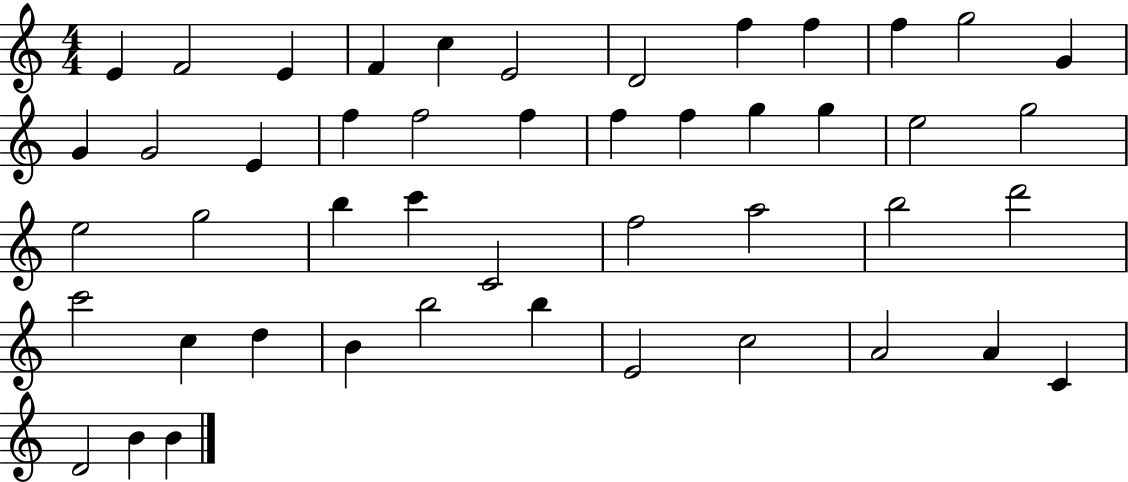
E4/q F4/h E4/q F4/q C5/q E4/h D4/h F5/q F5/q F5/q G5/h G4/q G4/q G4/h E4/q F5/q F5/h F5/q F5/q F5/q G5/q G5/q E5/h G5/h E5/h G5/h B5/q C6/q C4/h F5/h A5/h B5/h D6/h C6/h C5/q D5/q B4/q B5/h B5/q E4/h C5/h A4/h A4/q C4/q D4/h B4/q B4/q